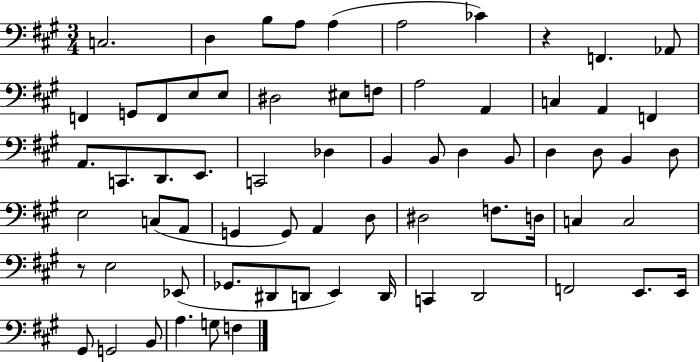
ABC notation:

X:1
T:
M:3/4
L:1/8
K:A clef=bass
=C,6 | D,2 B, A, (A,2 | A,4 _C2) | z2 =F,,3 _A,, |
=F,,2 =G,, =F,, E, E, | ^D,4 ^E, =F, | A,4 A,,2 | =C,2 A,,2 =F,,2 |
A,,3/2 =C,,3/2 D,,3/2 E,,3/2 | =C,,4 _D,2 | B,,2 B,, D,2 B,, | D,2 D, B,,2 D, |
E,4 (=C, A,, | =G,,2 =G,,) A,,2 D, | ^D,4 =F,3/2 =D,/2 | =C,2 =C,4 |
z E,4 (_E,, | _G,,3/2 ^D,, =D,, E,,2) =D,,/2 | =C,,2 D,,4 | =F,,4 E,,3/2 E,,/2 |
G,, =G,,4 B,, | A,3 =G, =F,2 |]